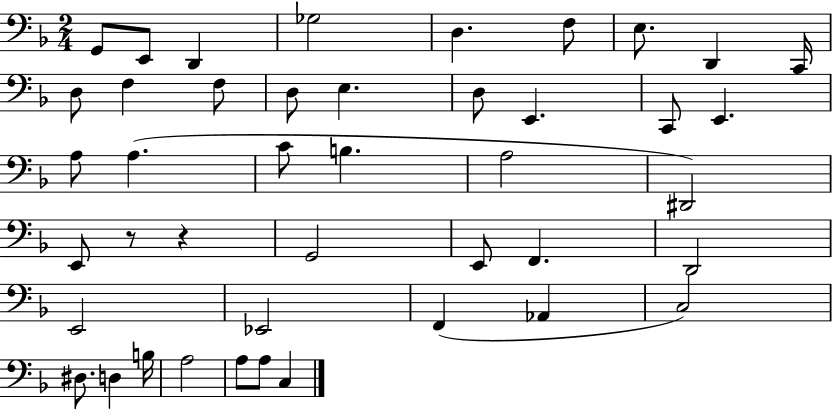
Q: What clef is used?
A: bass